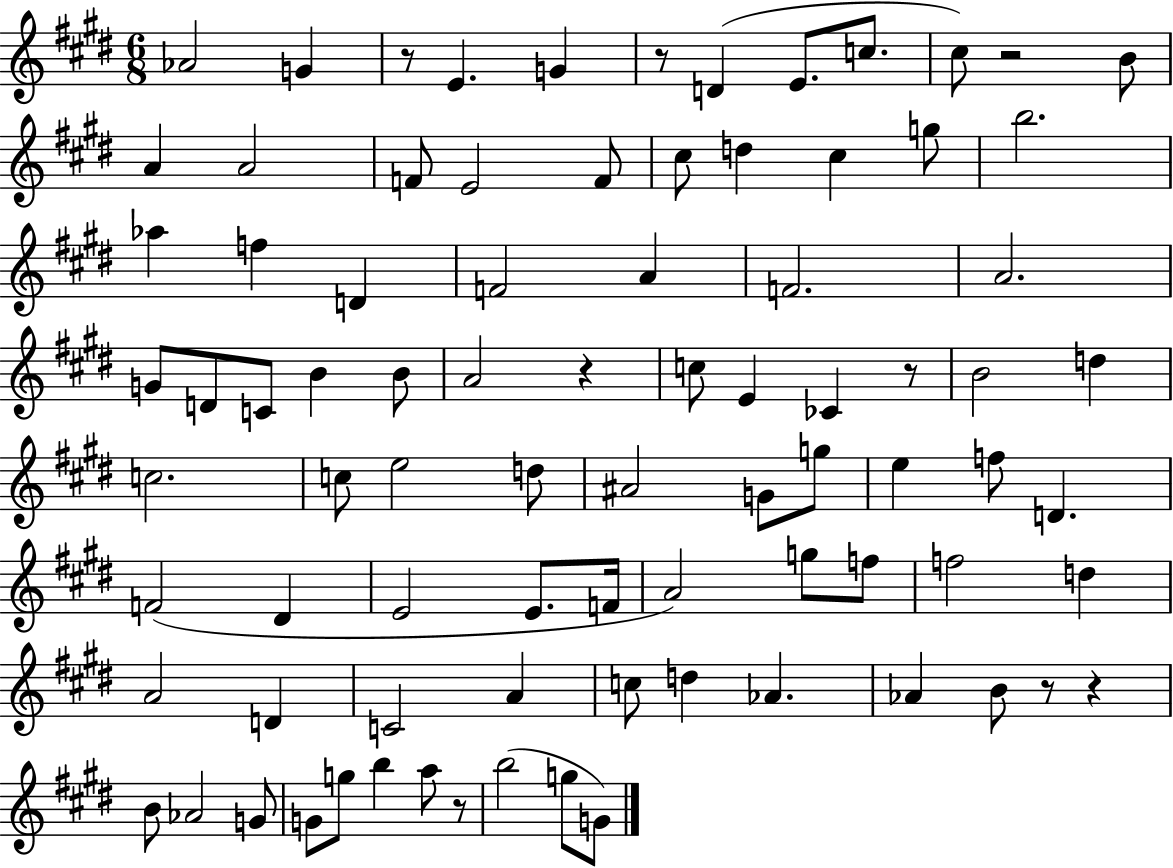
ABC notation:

X:1
T:
M:6/8
L:1/8
K:E
_A4 =G2 | z E3 =G2 | z (=D2 E3/2 =c3/2 | c) z4 B |
A2 A4 | =F E4 =F | c =d2 c2 =g | b6 |
_a2 =f2 =D2 | =F4 A2 | =F6 | A6 |
=G =D =C B2 B | A4 z2 | =c E2 _C2 z | B4 =d2 |
=c6 | =c e4 =d | ^A4 =G =g | e2 =f =D3 |
(=F4 D2 | E4 E3/2 =F/2 | A4) =g =f | =f4 =d2 |
A4 =D2 | =C4 A2 | =c =d2 _A3 | _A2 B z z2 |
B _A4 =G | =G =g b2 a z | (b4 =g =G) |]